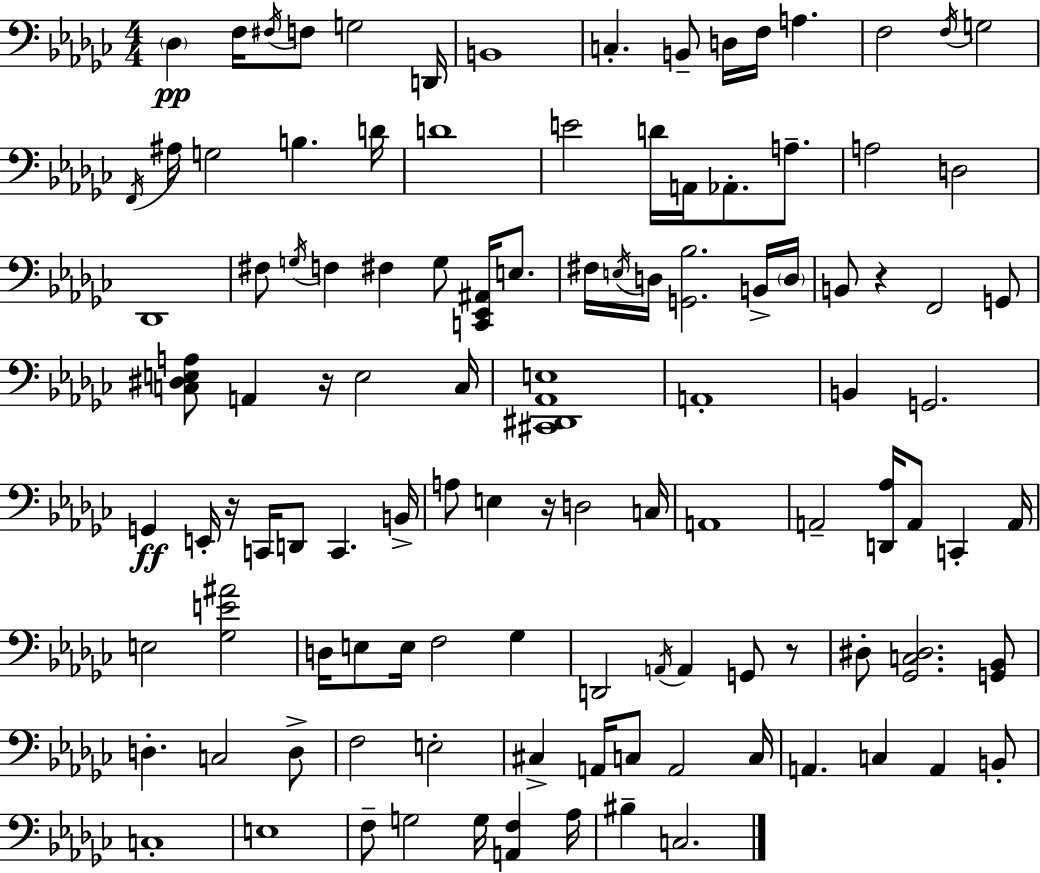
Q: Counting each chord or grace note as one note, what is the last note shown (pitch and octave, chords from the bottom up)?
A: C3